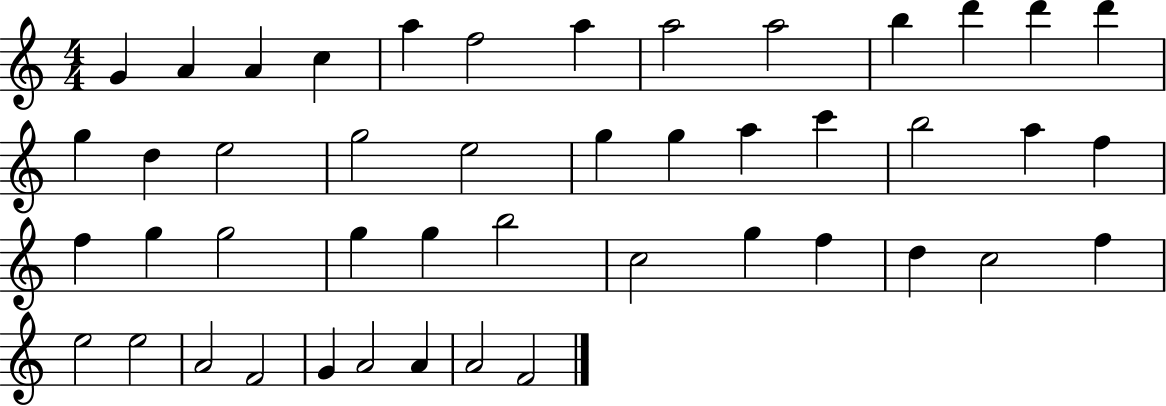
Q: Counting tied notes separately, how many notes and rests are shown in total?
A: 46